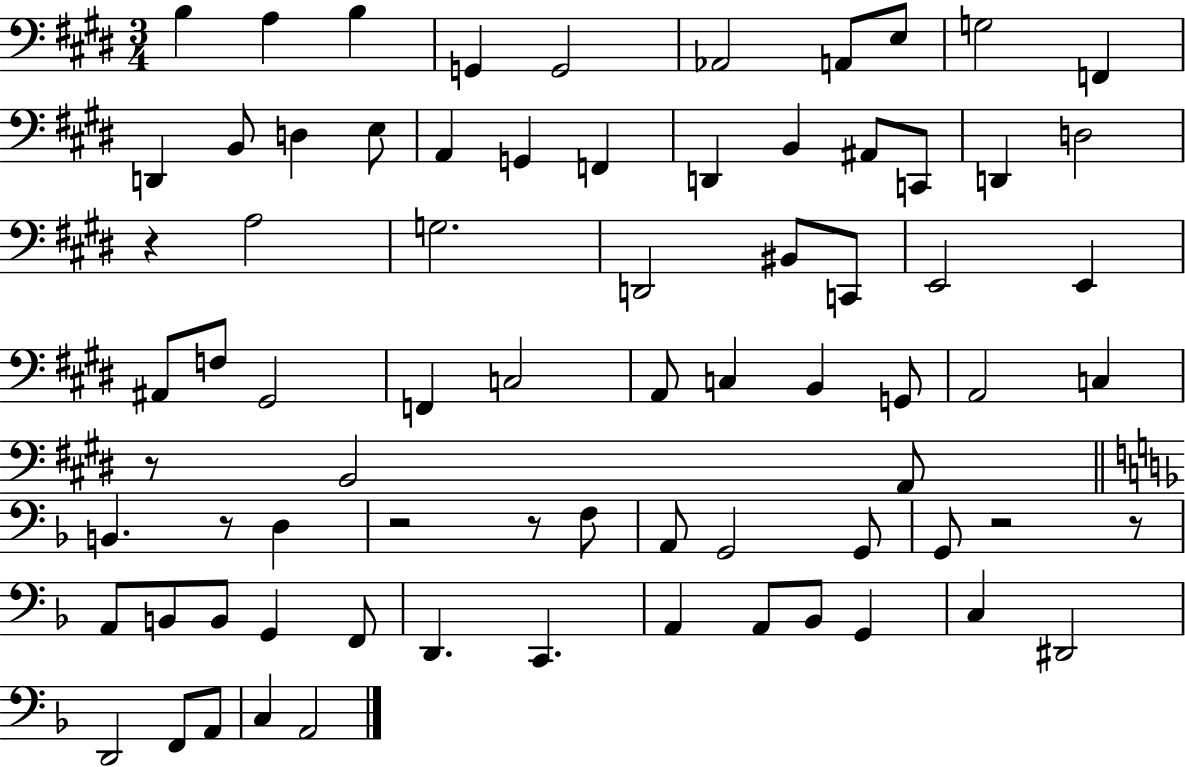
B3/q A3/q B3/q G2/q G2/h Ab2/h A2/e E3/e G3/h F2/q D2/q B2/e D3/q E3/e A2/q G2/q F2/q D2/q B2/q A#2/e C2/e D2/q D3/h R/q A3/h G3/h. D2/h B#2/e C2/e E2/h E2/q A#2/e F3/e G#2/h F2/q C3/h A2/e C3/q B2/q G2/e A2/h C3/q R/e B2/h A2/e B2/q. R/e D3/q R/h R/e F3/e A2/e G2/h G2/e G2/e R/h R/e A2/e B2/e B2/e G2/q F2/e D2/q. C2/q. A2/q A2/e Bb2/e G2/q C3/q D#2/h D2/h F2/e A2/e C3/q A2/h